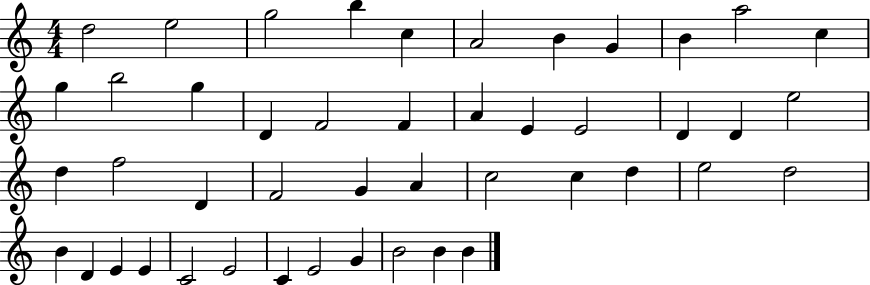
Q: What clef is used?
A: treble